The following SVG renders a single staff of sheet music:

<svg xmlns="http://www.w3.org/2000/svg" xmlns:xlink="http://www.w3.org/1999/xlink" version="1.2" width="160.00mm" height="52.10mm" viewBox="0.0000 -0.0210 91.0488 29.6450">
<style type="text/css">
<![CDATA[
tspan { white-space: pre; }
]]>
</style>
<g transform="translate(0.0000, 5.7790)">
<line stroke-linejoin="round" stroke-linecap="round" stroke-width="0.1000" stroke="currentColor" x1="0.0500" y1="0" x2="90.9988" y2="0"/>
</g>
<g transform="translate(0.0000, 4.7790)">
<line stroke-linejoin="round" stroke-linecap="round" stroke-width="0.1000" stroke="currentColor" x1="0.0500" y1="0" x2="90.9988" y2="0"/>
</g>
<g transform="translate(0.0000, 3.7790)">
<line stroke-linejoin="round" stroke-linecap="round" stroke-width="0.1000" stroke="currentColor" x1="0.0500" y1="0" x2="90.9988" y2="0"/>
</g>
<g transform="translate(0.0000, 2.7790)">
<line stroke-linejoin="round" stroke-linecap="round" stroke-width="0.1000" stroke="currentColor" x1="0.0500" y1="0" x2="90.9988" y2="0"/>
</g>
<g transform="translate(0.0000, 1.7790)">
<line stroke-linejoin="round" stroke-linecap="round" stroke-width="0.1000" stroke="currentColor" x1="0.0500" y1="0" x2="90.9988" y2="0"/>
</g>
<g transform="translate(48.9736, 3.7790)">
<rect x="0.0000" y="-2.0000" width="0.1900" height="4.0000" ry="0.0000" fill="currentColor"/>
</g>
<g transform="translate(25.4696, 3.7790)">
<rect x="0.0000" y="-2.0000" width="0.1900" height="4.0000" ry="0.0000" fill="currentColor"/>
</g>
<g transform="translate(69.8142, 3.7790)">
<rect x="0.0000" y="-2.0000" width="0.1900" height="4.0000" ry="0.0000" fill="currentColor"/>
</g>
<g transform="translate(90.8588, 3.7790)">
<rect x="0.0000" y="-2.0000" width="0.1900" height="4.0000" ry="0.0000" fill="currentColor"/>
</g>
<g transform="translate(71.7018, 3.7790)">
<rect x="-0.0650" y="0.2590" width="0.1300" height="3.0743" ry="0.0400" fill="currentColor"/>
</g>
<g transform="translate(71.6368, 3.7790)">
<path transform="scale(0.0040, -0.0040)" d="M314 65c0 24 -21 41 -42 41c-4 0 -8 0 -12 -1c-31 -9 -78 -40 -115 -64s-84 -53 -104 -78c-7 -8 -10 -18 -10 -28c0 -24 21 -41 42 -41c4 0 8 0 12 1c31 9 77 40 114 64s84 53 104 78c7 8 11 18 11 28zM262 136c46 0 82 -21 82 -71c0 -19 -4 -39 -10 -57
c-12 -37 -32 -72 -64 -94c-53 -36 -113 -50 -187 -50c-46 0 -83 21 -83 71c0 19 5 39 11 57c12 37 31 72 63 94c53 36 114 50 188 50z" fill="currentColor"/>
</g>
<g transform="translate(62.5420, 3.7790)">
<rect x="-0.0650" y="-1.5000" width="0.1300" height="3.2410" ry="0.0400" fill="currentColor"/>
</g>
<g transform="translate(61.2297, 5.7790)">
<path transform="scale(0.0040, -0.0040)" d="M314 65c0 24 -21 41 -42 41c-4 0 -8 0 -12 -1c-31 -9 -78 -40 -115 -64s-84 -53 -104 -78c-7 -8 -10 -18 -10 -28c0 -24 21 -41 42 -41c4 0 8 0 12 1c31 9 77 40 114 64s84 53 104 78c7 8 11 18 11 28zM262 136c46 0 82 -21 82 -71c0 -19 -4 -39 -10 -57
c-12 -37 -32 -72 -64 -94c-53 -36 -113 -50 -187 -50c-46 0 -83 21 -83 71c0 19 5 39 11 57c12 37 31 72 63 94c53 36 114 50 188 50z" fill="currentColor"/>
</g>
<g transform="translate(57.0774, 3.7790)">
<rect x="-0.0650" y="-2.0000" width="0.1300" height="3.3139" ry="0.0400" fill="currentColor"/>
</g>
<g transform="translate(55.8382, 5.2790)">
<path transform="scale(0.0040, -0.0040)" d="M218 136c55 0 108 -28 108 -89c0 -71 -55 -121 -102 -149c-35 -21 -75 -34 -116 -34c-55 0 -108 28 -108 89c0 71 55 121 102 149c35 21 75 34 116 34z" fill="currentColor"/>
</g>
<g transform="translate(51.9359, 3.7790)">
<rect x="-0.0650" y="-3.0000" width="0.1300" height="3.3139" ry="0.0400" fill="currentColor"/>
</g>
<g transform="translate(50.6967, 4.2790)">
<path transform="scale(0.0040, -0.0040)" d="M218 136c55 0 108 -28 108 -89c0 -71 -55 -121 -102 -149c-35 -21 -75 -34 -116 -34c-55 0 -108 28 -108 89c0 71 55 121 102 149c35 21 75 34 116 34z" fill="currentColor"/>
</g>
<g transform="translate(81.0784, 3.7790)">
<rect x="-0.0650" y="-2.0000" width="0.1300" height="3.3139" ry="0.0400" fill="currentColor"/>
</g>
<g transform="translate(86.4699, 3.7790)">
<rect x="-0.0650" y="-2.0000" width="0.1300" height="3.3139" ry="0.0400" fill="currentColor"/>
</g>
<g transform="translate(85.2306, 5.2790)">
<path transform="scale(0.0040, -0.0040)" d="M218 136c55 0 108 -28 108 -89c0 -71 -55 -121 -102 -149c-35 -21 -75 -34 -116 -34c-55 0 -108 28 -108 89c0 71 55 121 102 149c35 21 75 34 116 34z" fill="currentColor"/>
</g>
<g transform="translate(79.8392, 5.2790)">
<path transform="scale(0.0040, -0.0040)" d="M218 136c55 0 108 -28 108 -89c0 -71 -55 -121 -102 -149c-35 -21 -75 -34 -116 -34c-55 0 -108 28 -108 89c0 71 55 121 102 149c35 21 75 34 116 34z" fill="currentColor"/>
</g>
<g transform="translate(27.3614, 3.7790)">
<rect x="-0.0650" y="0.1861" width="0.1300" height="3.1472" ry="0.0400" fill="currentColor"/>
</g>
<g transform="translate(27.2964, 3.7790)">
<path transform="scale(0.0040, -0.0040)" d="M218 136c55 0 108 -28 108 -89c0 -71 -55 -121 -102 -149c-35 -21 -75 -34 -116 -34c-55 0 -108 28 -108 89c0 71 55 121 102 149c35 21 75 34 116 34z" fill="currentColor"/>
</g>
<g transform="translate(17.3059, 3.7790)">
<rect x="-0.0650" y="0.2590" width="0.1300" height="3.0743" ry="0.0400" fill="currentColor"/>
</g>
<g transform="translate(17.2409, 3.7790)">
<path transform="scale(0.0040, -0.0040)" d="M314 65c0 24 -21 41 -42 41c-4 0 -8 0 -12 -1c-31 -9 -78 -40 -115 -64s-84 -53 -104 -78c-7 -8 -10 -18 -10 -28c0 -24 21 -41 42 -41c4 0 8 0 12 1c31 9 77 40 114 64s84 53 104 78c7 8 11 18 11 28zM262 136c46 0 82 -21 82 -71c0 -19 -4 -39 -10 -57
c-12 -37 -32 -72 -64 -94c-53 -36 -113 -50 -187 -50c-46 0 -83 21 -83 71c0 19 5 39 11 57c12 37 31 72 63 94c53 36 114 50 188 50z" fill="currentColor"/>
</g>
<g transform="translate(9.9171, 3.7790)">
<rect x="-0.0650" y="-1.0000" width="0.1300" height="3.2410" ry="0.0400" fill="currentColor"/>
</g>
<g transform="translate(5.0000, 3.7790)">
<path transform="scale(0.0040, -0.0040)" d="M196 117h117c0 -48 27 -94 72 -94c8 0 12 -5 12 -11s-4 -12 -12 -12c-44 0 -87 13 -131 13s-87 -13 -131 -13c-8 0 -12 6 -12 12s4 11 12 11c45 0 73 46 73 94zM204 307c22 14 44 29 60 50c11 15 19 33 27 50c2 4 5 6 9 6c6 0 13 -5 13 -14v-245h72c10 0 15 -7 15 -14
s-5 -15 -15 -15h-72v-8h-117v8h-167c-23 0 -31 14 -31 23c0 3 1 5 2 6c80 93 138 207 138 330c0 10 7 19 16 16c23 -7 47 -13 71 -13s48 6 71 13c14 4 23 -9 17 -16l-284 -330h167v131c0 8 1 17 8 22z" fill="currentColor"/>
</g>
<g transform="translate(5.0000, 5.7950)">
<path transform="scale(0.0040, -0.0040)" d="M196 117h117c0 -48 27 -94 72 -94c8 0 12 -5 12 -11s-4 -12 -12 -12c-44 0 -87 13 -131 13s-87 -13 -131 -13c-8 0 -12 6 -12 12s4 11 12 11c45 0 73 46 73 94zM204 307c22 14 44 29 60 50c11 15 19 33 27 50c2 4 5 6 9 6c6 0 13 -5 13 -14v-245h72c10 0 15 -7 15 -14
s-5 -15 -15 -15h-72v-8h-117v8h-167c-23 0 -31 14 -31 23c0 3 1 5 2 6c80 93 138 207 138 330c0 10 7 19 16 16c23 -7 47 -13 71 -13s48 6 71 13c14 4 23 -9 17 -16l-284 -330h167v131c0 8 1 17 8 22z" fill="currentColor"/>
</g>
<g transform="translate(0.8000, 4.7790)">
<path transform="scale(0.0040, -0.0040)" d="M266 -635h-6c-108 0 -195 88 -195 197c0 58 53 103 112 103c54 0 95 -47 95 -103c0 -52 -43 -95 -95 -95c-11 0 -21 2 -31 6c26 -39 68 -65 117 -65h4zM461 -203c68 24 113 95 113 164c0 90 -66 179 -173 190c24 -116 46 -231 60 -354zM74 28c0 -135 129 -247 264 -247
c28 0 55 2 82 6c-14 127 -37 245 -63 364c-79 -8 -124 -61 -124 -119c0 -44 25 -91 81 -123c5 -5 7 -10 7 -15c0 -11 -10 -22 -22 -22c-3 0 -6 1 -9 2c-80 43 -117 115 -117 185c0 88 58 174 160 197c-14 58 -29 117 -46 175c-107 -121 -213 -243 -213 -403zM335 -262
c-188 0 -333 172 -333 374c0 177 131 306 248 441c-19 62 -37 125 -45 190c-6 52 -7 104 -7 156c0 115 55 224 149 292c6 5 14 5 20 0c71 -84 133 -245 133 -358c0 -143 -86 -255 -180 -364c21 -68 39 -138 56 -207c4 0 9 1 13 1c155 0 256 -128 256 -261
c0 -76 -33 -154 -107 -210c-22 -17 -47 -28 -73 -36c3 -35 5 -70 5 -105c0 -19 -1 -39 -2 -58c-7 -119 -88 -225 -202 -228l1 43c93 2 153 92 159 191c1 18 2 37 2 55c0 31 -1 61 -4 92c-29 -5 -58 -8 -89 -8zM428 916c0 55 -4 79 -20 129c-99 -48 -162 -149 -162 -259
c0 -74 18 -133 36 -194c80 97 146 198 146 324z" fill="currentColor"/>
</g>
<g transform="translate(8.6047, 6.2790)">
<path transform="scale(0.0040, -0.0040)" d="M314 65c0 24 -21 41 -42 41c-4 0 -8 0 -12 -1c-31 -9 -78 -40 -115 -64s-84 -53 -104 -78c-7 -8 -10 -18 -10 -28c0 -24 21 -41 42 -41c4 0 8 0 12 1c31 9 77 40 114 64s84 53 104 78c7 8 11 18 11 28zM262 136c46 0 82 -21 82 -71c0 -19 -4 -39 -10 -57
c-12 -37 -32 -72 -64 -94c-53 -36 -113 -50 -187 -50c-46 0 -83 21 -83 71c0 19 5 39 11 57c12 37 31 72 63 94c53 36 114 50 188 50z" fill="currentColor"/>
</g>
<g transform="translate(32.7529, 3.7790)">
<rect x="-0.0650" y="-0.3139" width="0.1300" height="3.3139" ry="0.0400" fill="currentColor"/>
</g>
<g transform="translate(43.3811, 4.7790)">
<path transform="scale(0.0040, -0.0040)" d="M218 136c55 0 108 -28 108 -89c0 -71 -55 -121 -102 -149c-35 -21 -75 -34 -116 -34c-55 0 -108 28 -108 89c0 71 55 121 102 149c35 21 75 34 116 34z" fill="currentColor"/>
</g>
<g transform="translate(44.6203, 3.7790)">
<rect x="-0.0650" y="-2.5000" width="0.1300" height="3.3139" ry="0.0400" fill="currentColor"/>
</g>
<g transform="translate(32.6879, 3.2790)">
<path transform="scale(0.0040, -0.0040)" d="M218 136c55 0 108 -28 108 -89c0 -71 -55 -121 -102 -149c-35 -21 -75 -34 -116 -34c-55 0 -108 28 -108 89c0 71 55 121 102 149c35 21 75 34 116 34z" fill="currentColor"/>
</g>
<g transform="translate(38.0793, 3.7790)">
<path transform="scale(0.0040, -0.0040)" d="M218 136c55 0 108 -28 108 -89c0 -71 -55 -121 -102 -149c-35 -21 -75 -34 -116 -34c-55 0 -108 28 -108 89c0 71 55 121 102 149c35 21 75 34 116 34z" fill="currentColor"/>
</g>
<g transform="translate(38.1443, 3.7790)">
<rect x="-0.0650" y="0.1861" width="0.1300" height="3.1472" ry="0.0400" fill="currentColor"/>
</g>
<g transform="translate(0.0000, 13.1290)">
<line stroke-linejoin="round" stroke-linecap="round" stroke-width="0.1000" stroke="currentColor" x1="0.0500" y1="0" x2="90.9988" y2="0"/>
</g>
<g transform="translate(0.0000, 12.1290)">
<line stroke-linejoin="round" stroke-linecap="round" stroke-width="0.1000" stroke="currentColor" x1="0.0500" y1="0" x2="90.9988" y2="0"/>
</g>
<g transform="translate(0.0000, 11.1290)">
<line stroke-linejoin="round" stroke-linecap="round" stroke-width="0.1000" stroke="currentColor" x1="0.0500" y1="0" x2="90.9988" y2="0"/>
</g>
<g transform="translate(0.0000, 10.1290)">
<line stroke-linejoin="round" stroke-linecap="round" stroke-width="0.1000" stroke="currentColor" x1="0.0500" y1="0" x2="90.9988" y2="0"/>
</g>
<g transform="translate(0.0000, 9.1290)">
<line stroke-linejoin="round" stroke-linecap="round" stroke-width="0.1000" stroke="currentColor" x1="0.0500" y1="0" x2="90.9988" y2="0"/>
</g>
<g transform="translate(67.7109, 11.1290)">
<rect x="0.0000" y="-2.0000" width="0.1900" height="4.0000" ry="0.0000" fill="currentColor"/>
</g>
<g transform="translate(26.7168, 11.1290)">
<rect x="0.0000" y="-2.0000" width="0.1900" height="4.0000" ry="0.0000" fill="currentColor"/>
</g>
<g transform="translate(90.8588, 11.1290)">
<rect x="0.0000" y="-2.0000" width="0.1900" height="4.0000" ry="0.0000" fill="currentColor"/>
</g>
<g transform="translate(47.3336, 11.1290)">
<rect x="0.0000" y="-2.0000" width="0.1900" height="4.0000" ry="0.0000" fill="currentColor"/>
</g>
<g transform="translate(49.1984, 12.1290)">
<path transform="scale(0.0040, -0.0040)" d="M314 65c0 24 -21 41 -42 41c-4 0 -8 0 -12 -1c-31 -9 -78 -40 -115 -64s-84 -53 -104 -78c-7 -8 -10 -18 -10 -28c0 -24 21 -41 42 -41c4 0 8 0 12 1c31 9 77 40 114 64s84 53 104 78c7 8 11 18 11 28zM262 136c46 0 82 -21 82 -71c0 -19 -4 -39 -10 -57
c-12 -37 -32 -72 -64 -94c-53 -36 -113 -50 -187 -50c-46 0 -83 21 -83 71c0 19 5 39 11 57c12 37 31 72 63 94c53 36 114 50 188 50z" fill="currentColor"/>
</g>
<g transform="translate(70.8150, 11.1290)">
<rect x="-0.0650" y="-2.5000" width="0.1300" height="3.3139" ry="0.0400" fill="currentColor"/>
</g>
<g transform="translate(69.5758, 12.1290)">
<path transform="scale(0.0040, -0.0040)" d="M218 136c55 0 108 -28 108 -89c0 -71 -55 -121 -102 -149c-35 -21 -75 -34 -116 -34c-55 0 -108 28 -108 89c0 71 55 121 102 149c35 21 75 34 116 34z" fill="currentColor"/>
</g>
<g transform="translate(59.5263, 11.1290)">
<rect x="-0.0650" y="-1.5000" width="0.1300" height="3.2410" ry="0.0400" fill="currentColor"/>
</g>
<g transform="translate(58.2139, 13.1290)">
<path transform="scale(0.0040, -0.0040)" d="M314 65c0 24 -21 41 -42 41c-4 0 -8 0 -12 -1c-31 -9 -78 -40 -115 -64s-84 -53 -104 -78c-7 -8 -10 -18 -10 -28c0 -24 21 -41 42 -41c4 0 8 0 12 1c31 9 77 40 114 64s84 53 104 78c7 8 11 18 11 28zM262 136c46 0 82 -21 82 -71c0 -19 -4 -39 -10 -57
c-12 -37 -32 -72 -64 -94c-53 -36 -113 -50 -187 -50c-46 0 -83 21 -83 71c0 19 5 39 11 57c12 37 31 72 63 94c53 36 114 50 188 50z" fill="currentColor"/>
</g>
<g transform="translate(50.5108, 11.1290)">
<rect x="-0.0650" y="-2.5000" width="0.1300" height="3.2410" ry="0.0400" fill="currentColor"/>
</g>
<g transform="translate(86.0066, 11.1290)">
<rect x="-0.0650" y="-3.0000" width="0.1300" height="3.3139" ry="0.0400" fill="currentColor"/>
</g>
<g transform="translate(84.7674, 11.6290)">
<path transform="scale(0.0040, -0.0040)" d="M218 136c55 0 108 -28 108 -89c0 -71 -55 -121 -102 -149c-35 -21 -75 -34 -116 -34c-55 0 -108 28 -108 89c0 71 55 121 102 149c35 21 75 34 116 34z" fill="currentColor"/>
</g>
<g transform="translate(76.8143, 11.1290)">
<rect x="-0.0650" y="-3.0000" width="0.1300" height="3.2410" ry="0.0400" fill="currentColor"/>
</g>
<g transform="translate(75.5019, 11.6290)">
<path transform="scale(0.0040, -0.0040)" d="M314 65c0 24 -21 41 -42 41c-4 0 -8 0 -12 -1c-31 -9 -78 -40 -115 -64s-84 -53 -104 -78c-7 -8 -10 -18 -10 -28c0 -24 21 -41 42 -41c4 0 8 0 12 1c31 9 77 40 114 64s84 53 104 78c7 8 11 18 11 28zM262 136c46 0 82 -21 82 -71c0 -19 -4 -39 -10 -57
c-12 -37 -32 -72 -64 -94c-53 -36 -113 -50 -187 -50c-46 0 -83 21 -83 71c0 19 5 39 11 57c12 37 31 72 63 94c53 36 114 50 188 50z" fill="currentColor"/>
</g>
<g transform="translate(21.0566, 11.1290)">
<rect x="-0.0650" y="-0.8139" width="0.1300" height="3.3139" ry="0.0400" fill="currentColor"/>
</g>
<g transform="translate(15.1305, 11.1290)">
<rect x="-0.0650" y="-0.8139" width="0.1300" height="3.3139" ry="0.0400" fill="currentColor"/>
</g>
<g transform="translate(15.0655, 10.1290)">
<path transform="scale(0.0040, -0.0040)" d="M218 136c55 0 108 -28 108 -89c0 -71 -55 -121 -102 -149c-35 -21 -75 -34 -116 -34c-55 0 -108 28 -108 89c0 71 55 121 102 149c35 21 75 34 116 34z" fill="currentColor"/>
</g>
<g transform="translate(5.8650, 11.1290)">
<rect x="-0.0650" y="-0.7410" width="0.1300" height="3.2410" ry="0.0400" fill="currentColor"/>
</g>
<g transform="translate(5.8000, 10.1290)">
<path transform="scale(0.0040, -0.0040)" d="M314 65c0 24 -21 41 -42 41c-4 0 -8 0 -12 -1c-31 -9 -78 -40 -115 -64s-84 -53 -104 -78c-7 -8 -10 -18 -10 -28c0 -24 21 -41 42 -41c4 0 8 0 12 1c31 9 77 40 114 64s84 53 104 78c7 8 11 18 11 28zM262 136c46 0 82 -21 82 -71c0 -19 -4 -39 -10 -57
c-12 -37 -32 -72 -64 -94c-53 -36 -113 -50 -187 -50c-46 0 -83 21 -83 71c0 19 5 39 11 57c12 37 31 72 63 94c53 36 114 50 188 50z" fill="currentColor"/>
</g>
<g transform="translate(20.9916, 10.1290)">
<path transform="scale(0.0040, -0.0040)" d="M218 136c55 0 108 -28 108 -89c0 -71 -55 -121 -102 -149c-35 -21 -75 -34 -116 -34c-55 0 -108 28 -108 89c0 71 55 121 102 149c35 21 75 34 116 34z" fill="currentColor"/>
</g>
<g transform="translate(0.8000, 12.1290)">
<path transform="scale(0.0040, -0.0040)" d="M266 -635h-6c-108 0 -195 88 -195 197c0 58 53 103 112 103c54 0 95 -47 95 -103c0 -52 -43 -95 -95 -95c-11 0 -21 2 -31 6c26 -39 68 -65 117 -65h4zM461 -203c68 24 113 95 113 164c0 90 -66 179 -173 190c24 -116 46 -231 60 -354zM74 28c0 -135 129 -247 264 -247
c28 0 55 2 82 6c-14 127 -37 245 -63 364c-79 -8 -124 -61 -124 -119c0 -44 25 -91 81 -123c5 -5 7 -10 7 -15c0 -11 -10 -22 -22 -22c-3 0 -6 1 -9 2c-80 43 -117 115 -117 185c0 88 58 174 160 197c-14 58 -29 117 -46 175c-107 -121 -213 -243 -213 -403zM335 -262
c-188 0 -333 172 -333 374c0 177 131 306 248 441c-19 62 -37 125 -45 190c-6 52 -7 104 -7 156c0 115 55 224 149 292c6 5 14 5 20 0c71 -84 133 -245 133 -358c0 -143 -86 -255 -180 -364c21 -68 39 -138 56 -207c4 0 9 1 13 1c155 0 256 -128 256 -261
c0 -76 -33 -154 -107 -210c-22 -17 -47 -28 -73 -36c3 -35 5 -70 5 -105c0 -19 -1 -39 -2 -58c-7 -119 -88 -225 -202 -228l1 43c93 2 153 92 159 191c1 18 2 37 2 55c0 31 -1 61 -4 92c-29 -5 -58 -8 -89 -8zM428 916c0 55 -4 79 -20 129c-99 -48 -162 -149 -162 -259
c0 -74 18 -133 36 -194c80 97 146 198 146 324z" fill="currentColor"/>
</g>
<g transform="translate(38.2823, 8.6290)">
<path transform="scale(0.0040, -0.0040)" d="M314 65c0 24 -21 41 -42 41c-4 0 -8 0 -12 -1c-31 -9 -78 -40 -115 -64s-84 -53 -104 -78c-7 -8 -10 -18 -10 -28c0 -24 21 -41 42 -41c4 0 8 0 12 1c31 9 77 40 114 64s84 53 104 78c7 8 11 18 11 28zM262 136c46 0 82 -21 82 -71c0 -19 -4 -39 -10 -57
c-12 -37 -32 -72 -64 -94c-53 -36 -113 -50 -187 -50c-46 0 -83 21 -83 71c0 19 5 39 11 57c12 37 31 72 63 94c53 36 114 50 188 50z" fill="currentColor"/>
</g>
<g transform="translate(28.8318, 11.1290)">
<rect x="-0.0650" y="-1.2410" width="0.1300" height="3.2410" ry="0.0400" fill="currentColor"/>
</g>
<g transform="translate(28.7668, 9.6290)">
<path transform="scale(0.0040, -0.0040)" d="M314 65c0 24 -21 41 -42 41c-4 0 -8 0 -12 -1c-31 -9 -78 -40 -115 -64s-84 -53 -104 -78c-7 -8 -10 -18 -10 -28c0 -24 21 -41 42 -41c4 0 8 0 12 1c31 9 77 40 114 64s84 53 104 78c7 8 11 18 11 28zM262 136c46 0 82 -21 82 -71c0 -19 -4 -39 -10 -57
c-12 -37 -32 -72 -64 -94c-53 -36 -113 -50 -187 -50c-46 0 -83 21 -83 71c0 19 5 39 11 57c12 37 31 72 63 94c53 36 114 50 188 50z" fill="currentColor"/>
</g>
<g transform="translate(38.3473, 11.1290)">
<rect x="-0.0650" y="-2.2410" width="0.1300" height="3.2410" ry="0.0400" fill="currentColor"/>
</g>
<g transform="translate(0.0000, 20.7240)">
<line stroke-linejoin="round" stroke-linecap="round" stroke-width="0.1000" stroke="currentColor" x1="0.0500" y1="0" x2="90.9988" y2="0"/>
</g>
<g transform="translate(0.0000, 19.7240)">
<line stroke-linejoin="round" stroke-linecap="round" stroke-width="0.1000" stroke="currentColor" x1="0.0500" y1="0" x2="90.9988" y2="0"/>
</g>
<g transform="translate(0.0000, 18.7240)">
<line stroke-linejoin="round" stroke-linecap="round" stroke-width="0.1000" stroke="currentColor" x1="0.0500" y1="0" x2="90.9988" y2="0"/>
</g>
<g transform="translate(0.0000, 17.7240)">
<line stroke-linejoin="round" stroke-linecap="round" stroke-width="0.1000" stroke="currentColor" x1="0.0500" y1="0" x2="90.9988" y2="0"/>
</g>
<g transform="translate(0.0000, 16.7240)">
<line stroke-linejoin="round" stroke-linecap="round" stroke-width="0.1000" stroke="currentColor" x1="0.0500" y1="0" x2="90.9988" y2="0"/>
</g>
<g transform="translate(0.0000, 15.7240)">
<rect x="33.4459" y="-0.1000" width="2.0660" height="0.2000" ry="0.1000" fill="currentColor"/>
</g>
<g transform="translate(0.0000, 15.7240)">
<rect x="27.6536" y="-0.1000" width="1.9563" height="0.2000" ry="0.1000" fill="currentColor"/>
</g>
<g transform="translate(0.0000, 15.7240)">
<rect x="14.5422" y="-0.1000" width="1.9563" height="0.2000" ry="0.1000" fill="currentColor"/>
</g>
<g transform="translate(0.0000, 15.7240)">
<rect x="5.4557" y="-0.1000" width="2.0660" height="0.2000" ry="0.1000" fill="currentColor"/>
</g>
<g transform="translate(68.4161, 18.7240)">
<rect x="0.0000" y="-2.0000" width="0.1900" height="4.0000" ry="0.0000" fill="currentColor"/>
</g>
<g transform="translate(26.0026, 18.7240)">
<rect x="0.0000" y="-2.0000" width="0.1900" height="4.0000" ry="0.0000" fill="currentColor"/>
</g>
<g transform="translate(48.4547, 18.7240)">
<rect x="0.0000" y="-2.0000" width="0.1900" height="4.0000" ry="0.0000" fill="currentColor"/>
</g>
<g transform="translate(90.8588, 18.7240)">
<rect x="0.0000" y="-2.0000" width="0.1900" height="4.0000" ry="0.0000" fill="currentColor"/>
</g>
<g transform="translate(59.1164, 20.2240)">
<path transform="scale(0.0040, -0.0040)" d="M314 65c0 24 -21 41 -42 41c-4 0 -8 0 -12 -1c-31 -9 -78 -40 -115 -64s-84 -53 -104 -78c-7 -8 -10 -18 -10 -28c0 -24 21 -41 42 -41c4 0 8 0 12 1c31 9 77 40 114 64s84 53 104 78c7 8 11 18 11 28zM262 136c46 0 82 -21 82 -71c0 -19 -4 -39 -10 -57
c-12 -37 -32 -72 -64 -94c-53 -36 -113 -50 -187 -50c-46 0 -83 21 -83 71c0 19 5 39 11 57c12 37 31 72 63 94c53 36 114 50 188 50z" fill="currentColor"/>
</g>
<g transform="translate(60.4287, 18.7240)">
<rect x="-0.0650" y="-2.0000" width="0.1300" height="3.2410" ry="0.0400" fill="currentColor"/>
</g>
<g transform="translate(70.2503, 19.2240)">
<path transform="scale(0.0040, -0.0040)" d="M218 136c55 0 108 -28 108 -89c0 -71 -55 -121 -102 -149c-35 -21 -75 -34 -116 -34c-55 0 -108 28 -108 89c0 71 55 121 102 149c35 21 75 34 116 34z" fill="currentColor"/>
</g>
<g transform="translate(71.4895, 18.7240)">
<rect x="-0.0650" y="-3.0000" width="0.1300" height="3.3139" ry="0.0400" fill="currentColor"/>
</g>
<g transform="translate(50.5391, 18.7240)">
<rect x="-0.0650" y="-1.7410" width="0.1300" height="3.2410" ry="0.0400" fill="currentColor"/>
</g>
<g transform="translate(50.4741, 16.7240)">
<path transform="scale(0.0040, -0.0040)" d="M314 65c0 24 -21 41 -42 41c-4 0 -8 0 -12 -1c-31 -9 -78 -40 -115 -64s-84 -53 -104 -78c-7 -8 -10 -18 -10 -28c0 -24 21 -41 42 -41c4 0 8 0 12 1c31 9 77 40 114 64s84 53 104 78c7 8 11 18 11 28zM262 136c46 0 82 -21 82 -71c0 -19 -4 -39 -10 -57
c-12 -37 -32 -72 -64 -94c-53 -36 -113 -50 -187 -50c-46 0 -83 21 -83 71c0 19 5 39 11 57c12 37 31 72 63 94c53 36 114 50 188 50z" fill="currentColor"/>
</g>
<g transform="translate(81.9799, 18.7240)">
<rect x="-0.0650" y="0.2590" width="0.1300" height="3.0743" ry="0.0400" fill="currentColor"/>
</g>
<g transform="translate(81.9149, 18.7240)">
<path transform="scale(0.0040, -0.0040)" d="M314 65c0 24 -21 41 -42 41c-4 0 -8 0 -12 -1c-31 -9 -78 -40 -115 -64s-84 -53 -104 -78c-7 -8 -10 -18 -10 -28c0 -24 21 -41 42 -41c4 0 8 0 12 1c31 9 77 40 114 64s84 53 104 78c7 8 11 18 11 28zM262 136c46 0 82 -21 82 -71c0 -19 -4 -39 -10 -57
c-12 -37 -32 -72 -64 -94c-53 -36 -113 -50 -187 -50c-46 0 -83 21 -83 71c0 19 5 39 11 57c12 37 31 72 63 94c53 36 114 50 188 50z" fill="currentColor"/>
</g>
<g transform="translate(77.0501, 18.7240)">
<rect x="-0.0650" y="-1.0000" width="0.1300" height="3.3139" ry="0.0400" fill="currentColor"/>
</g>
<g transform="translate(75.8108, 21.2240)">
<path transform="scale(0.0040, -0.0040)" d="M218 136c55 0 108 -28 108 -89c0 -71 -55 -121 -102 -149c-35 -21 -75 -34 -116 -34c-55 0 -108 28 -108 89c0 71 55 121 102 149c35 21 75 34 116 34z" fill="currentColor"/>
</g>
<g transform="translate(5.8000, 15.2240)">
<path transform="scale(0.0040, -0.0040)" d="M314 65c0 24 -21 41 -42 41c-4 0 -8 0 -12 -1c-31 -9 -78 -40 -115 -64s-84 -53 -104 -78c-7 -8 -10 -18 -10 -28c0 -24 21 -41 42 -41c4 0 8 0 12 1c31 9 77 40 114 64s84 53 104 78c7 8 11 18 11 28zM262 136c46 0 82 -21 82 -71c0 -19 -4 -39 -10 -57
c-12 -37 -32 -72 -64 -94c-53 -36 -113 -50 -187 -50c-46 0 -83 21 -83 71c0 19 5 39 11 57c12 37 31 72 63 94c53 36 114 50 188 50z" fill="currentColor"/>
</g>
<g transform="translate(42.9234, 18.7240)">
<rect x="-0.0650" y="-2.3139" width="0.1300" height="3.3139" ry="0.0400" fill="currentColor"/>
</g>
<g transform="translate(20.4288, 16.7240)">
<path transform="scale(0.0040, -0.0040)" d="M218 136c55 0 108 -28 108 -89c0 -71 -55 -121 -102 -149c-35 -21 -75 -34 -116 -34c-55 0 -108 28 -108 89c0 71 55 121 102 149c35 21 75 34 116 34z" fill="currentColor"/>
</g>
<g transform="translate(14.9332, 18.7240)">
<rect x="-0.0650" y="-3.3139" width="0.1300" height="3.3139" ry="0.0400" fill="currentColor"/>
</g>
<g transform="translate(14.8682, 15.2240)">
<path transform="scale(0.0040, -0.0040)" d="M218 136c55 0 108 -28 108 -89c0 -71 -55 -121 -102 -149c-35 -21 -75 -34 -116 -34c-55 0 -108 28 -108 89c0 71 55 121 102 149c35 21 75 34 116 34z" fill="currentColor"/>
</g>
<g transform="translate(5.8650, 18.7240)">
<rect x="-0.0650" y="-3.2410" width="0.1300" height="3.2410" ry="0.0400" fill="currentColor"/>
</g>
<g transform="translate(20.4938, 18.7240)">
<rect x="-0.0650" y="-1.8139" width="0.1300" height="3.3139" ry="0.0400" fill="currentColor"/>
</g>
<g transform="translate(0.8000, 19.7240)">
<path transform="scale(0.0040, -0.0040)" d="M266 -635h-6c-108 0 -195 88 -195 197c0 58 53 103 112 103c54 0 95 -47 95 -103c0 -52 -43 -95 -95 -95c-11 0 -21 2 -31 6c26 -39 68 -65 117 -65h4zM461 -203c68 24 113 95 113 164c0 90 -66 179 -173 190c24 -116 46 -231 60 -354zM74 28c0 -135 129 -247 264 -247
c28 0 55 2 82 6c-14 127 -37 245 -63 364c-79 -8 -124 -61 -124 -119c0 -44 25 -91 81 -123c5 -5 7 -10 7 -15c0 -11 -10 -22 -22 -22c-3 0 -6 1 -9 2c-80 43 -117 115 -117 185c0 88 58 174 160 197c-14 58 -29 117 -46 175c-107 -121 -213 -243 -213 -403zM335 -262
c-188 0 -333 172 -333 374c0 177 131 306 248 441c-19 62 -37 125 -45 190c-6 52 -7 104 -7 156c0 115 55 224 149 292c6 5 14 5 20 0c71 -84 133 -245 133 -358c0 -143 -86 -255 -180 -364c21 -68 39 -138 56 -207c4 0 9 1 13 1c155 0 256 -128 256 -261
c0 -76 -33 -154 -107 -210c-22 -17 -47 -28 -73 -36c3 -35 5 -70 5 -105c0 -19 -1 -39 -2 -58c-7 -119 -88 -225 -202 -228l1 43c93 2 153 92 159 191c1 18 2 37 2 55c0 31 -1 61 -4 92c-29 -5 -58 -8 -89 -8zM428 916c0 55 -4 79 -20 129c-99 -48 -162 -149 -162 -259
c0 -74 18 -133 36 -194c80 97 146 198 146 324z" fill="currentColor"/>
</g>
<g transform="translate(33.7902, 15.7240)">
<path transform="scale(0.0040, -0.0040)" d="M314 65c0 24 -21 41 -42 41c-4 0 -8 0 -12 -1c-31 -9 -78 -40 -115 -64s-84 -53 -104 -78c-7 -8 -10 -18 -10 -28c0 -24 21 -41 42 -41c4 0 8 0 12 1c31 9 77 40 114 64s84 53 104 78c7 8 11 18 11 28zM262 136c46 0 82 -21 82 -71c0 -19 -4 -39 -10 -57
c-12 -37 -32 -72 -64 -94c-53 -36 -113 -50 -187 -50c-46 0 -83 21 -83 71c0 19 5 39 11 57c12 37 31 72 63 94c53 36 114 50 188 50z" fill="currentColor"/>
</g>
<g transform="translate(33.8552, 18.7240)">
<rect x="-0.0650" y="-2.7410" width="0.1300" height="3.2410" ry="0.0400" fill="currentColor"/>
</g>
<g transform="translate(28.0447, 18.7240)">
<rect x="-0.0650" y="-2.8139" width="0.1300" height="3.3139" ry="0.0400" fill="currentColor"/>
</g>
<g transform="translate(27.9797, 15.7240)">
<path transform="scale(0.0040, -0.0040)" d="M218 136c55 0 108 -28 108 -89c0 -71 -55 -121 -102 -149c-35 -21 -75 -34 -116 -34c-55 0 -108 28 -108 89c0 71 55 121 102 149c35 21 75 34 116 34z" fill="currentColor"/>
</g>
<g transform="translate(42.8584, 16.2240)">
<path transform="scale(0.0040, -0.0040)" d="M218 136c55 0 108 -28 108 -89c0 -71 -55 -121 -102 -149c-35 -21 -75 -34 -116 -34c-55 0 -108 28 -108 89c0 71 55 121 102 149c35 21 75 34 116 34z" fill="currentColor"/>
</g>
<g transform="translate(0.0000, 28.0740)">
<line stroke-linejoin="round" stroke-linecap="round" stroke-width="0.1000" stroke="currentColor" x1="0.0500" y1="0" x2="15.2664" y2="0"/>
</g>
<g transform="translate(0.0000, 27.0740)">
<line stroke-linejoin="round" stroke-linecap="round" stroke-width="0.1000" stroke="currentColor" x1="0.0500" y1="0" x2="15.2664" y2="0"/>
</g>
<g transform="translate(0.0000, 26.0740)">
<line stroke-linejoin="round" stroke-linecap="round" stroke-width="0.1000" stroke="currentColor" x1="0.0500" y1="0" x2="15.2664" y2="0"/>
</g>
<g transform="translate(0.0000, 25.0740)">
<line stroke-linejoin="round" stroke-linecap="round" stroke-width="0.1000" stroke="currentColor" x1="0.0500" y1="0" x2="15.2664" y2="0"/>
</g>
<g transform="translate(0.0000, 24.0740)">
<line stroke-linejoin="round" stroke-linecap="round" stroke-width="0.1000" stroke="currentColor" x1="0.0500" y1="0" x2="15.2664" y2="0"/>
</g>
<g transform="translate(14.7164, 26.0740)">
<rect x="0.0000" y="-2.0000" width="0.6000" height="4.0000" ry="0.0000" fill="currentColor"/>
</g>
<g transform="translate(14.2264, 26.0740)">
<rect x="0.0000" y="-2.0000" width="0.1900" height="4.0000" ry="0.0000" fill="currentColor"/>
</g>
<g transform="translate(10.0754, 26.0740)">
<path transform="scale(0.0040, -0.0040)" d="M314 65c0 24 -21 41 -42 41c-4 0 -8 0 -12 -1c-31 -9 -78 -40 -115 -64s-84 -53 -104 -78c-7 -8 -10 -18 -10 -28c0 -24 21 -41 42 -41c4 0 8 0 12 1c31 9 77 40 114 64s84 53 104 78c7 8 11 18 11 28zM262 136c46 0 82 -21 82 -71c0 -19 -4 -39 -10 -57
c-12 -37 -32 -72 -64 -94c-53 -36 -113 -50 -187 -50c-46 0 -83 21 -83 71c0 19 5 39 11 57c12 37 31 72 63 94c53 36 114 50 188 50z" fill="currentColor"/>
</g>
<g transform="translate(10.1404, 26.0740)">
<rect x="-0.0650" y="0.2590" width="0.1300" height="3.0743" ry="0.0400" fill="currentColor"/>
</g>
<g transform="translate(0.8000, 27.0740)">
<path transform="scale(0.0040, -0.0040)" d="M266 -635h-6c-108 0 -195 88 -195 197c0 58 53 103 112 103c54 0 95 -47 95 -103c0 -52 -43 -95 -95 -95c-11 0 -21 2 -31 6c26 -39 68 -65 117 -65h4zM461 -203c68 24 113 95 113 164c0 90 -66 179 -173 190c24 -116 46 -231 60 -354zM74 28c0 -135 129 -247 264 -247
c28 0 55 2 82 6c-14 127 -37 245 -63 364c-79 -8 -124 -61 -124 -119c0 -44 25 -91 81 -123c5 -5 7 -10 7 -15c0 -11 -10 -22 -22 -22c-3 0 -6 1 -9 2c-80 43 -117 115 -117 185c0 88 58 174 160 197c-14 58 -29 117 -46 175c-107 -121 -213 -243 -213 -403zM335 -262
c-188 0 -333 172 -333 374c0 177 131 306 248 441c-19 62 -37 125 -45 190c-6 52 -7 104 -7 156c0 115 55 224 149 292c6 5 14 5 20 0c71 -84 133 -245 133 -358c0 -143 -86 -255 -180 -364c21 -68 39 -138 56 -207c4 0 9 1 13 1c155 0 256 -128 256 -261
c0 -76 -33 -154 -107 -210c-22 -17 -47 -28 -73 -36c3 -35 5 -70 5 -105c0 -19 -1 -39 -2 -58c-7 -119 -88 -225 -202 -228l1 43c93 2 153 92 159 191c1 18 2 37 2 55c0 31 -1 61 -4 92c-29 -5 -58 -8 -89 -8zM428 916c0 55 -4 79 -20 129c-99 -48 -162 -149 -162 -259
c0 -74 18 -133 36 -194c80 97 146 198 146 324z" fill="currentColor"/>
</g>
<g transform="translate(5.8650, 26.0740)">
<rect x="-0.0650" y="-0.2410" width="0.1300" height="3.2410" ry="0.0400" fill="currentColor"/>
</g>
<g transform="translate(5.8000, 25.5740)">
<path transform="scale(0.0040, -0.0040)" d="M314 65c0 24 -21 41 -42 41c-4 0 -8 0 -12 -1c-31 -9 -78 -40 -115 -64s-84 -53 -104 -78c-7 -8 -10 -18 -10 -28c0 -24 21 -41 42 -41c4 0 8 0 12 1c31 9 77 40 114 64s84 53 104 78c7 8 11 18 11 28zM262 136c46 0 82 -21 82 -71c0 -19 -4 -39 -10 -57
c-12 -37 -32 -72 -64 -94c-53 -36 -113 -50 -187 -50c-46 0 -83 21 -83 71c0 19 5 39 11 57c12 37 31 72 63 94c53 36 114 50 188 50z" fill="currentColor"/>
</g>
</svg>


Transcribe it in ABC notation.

X:1
T:
M:4/4
L:1/8
K:C
D4 B4 | B2 c2 B2 G2 | A2 F2 E4 | B4 F2 F2 |
d4 d2 d2 | e4 g4 | G4 E4 | G2 A4 A2 |
b4 b2 f2 | a2 a4 g2 | f4 F4 | A2 D2 B4 |
c4 B4 |]